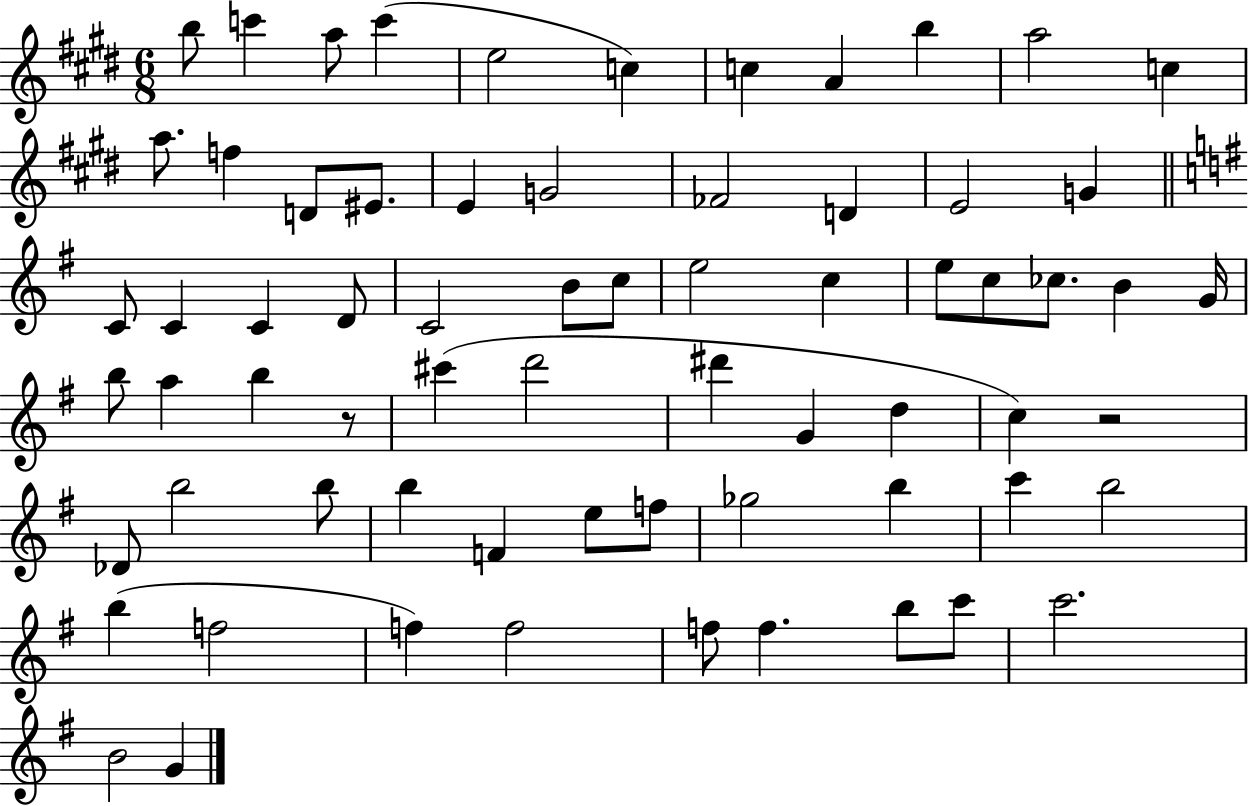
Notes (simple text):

B5/e C6/q A5/e C6/q E5/h C5/q C5/q A4/q B5/q A5/h C5/q A5/e. F5/q D4/e E#4/e. E4/q G4/h Fb4/h D4/q E4/h G4/q C4/e C4/q C4/q D4/e C4/h B4/e C5/e E5/h C5/q E5/e C5/e Cb5/e. B4/q G4/s B5/e A5/q B5/q R/e C#6/q D6/h D#6/q G4/q D5/q C5/q R/h Db4/e B5/h B5/e B5/q F4/q E5/e F5/e Gb5/h B5/q C6/q B5/h B5/q F5/h F5/q F5/h F5/e F5/q. B5/e C6/e C6/h. B4/h G4/q